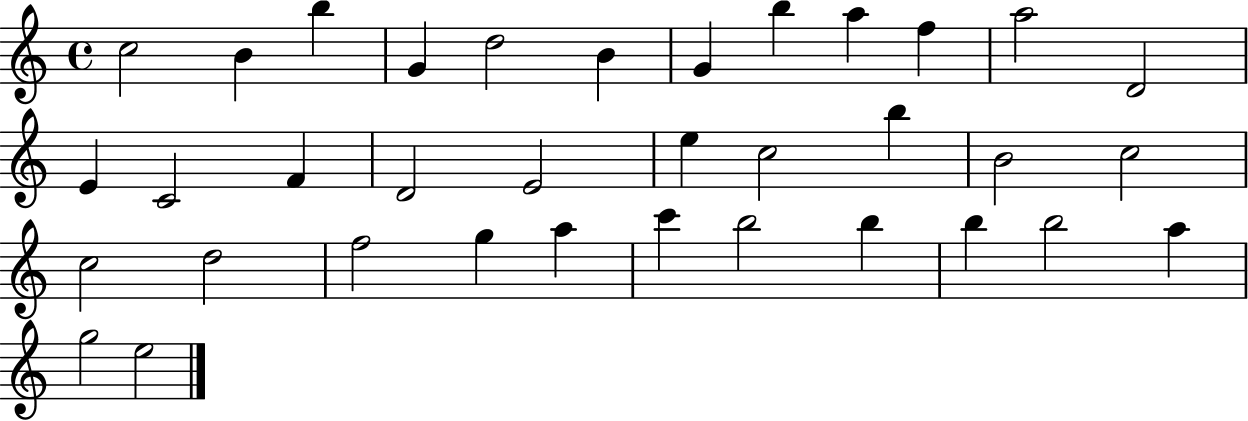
{
  \clef treble
  \time 4/4
  \defaultTimeSignature
  \key c \major
  c''2 b'4 b''4 | g'4 d''2 b'4 | g'4 b''4 a''4 f''4 | a''2 d'2 | \break e'4 c'2 f'4 | d'2 e'2 | e''4 c''2 b''4 | b'2 c''2 | \break c''2 d''2 | f''2 g''4 a''4 | c'''4 b''2 b''4 | b''4 b''2 a''4 | \break g''2 e''2 | \bar "|."
}